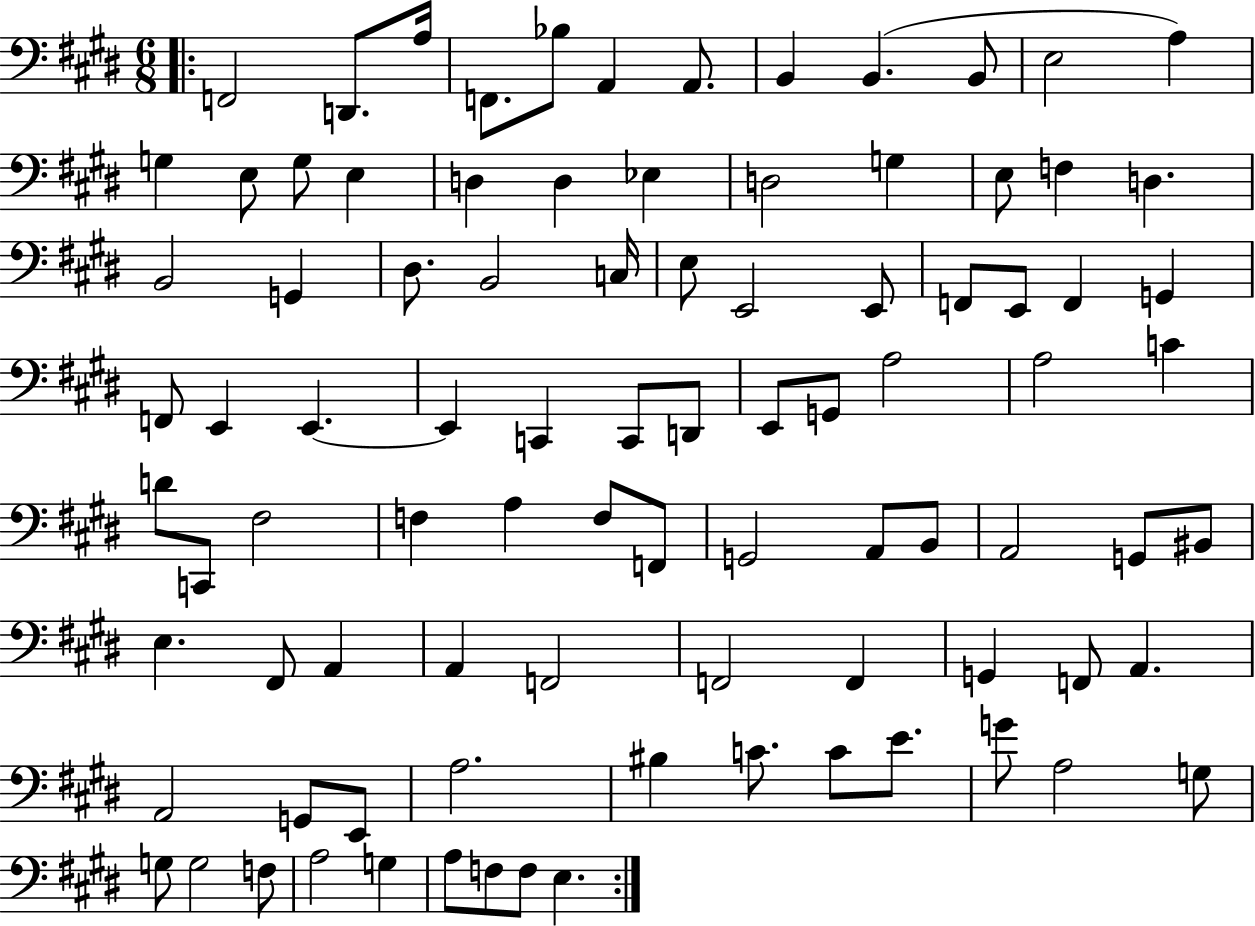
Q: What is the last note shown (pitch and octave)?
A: E3